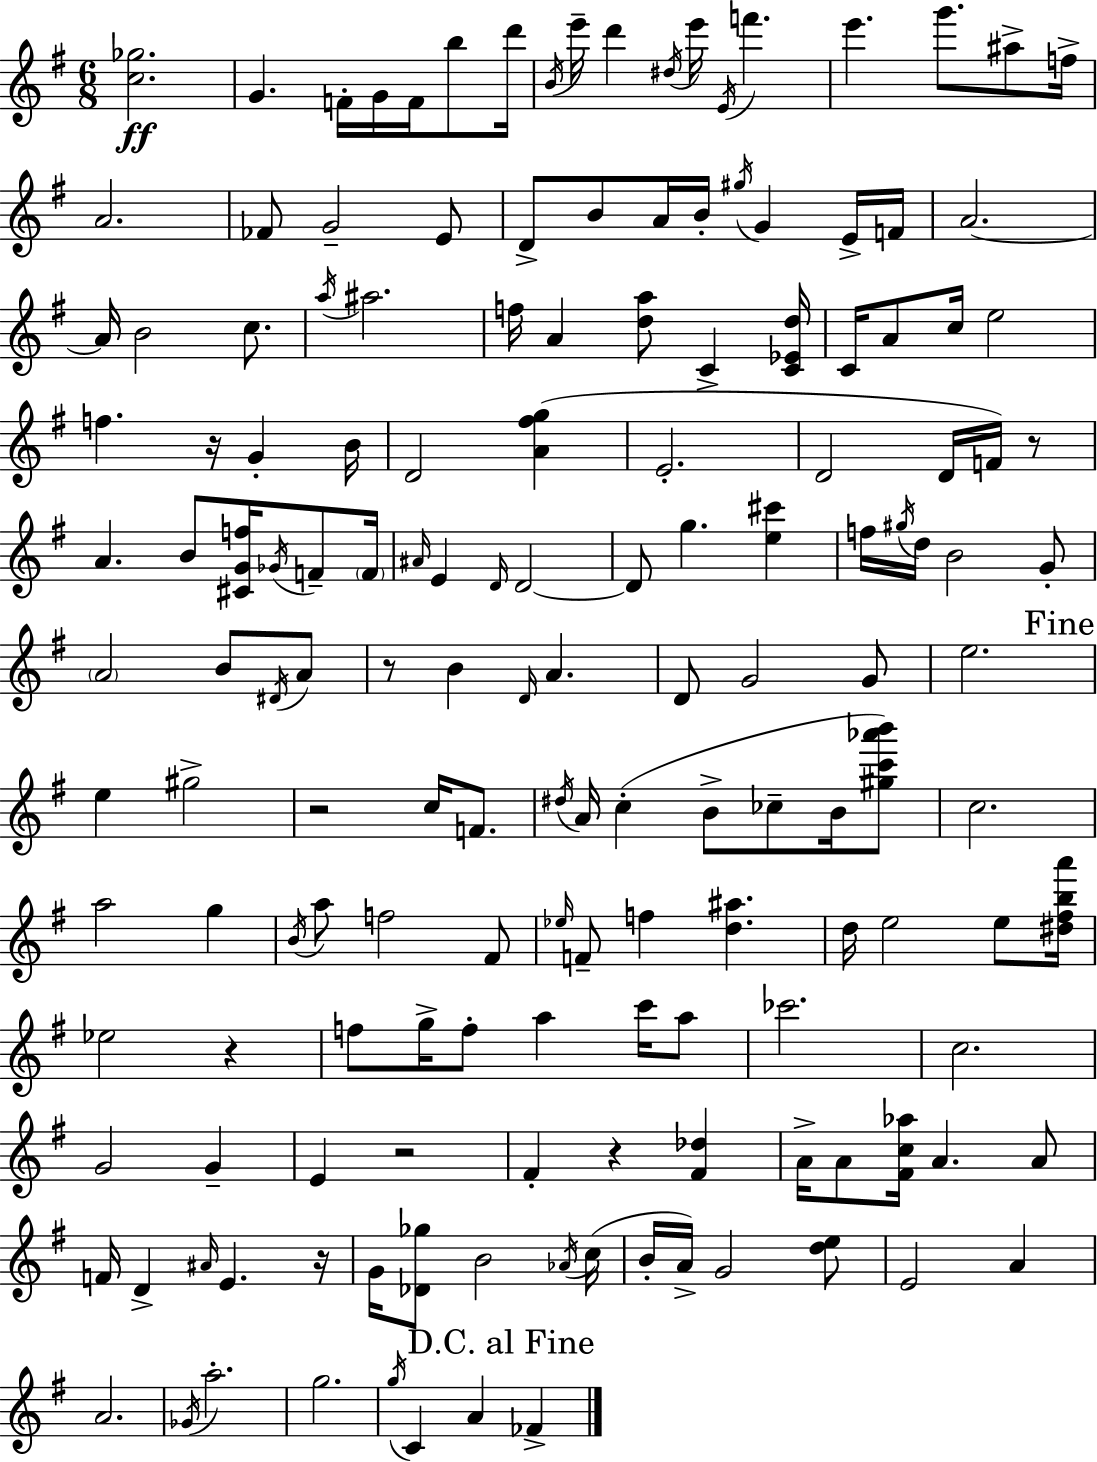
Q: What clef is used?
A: treble